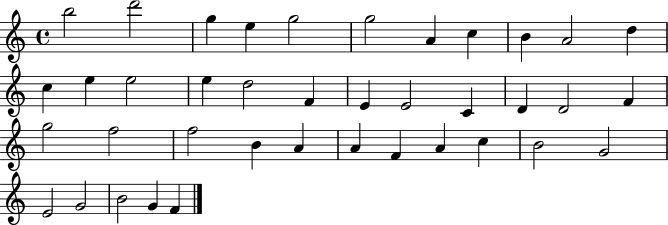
{
  \clef treble
  \time 4/4
  \defaultTimeSignature
  \key c \major
  b''2 d'''2 | g''4 e''4 g''2 | g''2 a'4 c''4 | b'4 a'2 d''4 | \break c''4 e''4 e''2 | e''4 d''2 f'4 | e'4 e'2 c'4 | d'4 d'2 f'4 | \break g''2 f''2 | f''2 b'4 a'4 | a'4 f'4 a'4 c''4 | b'2 g'2 | \break e'2 g'2 | b'2 g'4 f'4 | \bar "|."
}